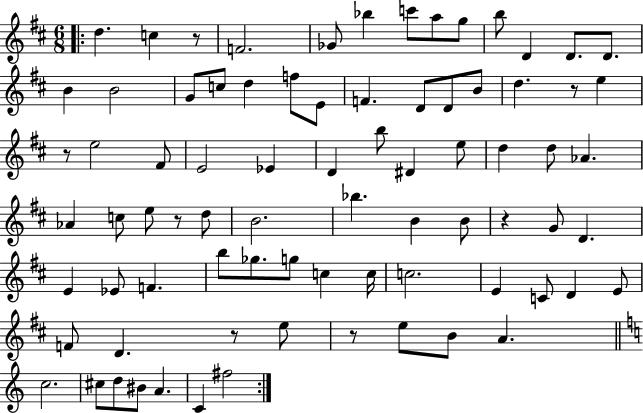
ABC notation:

X:1
T:
M:6/8
L:1/8
K:D
|: d3 =c2 z | =F6 | _G _b2 =c' a =g | b D2 D3/2 D3/2 |
B2 B4 | G =c d2 =f E | =F3 D D B | d3 z e2 |
z e4 F | E4 _E2 | D2 b ^D2 e | d2 d _A3 |
_A2 =c e z d | B6 | _b3 =B2 =B | z2 G D3 |
E2 _E =F3 | b _g3/2 =g =c2 =c/2 | =c6 | E2 =C D2 E |
=F D3 z e | z e B A3 ||
K:C
c6 | ^c d ^B A3 | C2 ^f4 :|